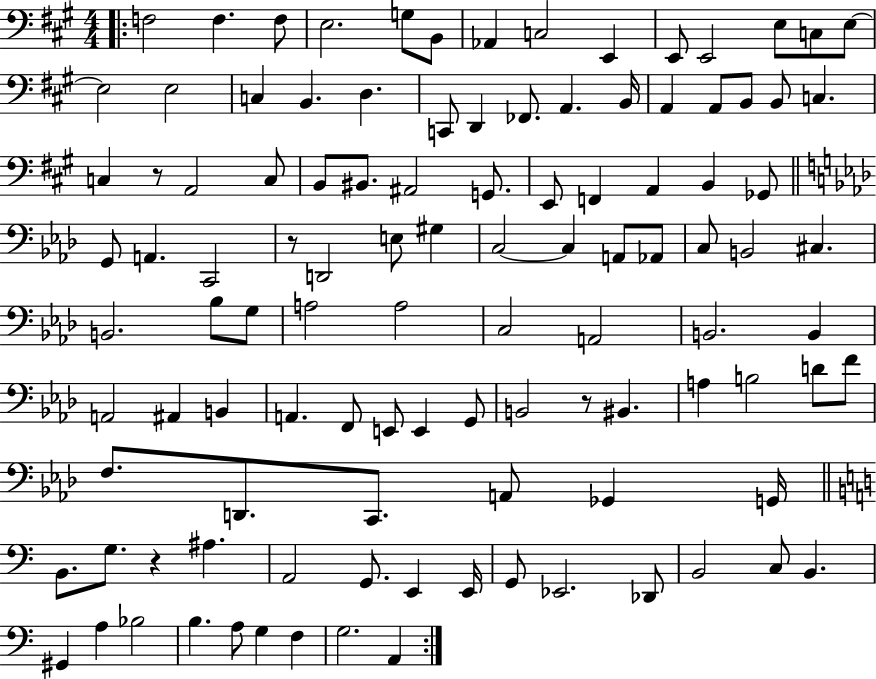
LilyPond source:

{
  \clef bass
  \numericTimeSignature
  \time 4/4
  \key a \major
  \repeat volta 2 { \bar ".|:" f2 f4. f8 | e2. g8 b,8 | aes,4 c2 e,4 | e,8 e,2 e8 c8 e8~ | \break e2 e2 | c4 b,4. d4. | c,8 d,4 fes,8. a,4. b,16 | a,4 a,8 b,8 b,8 c4. | \break c4 r8 a,2 c8 | b,8 bis,8. ais,2 g,8. | e,8 f,4 a,4 b,4 ges,8 | \bar "||" \break \key f \minor g,8 a,4. c,2 | r8 d,2 e8 gis4 | c2~ c4 a,8 aes,8 | c8 b,2 cis4. | \break b,2. bes8 g8 | a2 a2 | c2 a,2 | b,2. b,4 | \break a,2 ais,4 b,4 | a,4. f,8 e,8 e,4 g,8 | b,2 r8 bis,4. | a4 b2 d'8 f'8 | \break f8. d,8. c,8. a,8 ges,4 g,16 | \bar "||" \break \key a \minor b,8. g8. r4 ais4. | a,2 g,8. e,4 e,16 | g,8 ees,2. des,8 | b,2 c8 b,4. | \break gis,4 a4 bes2 | b4. a8 g4 f4 | g2. a,4 | }
}